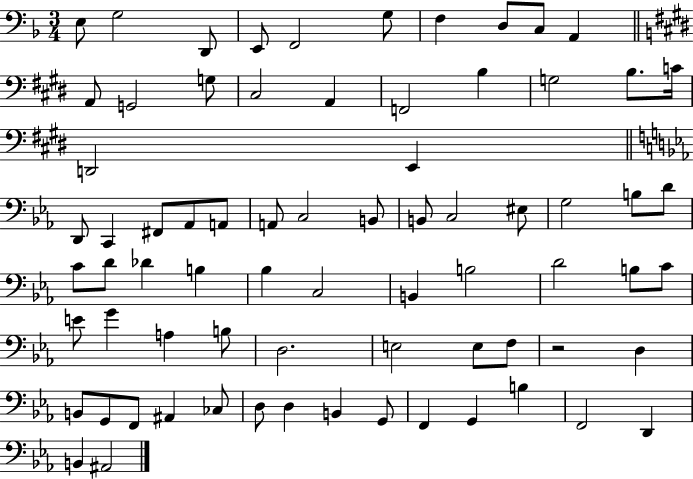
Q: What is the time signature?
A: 3/4